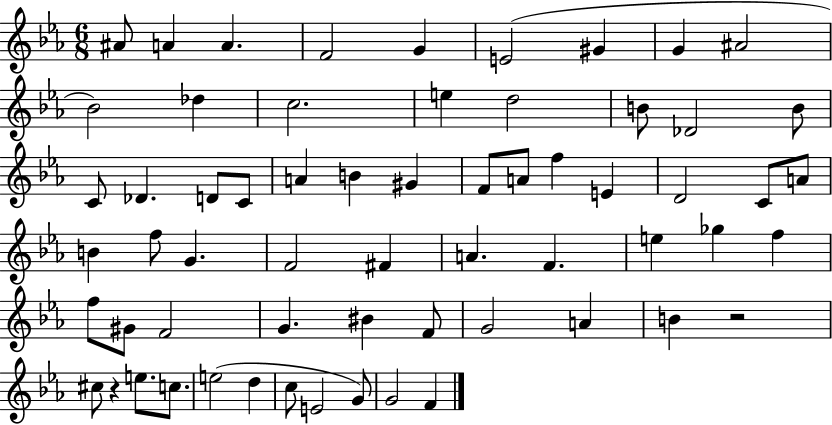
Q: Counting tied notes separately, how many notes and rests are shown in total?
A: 62